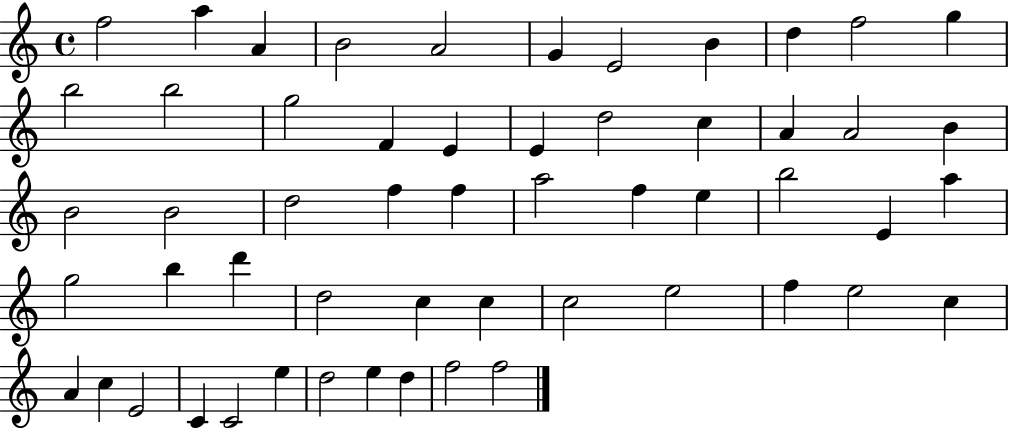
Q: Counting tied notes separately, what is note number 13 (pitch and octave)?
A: B5